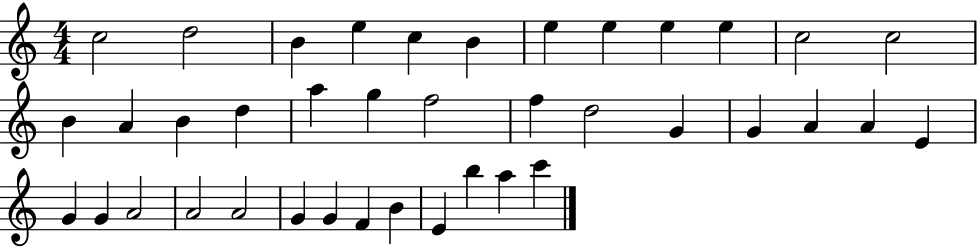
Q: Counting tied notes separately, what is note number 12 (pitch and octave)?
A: C5